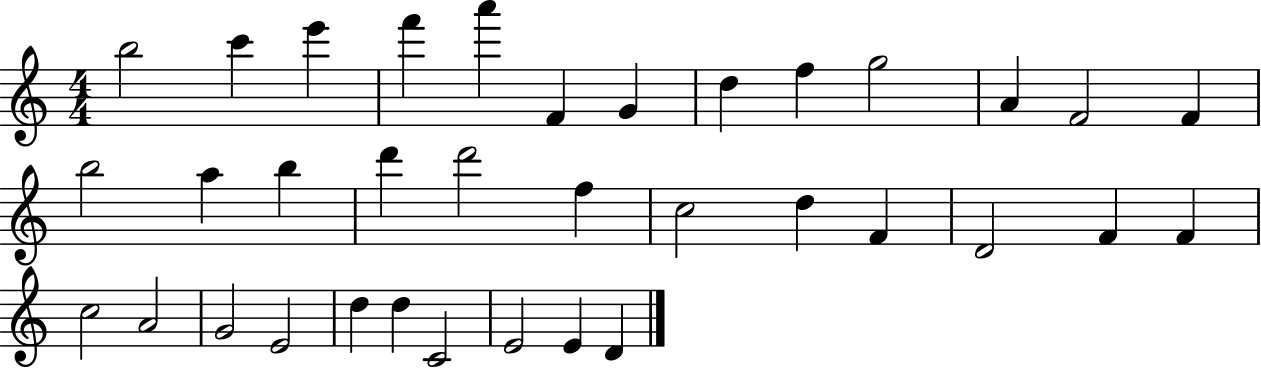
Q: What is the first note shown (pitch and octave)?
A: B5